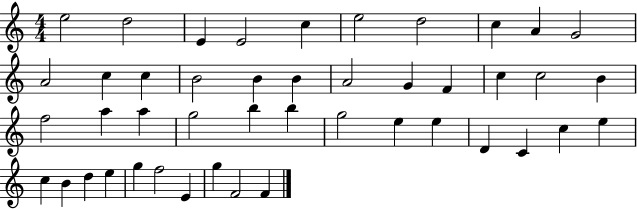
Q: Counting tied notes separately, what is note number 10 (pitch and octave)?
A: G4